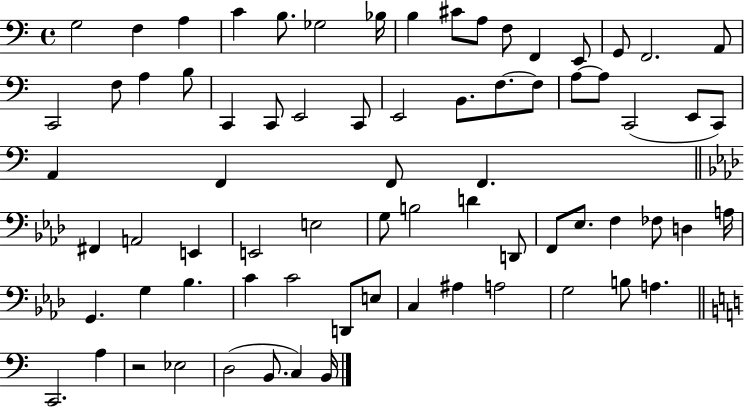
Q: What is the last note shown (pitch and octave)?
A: B2